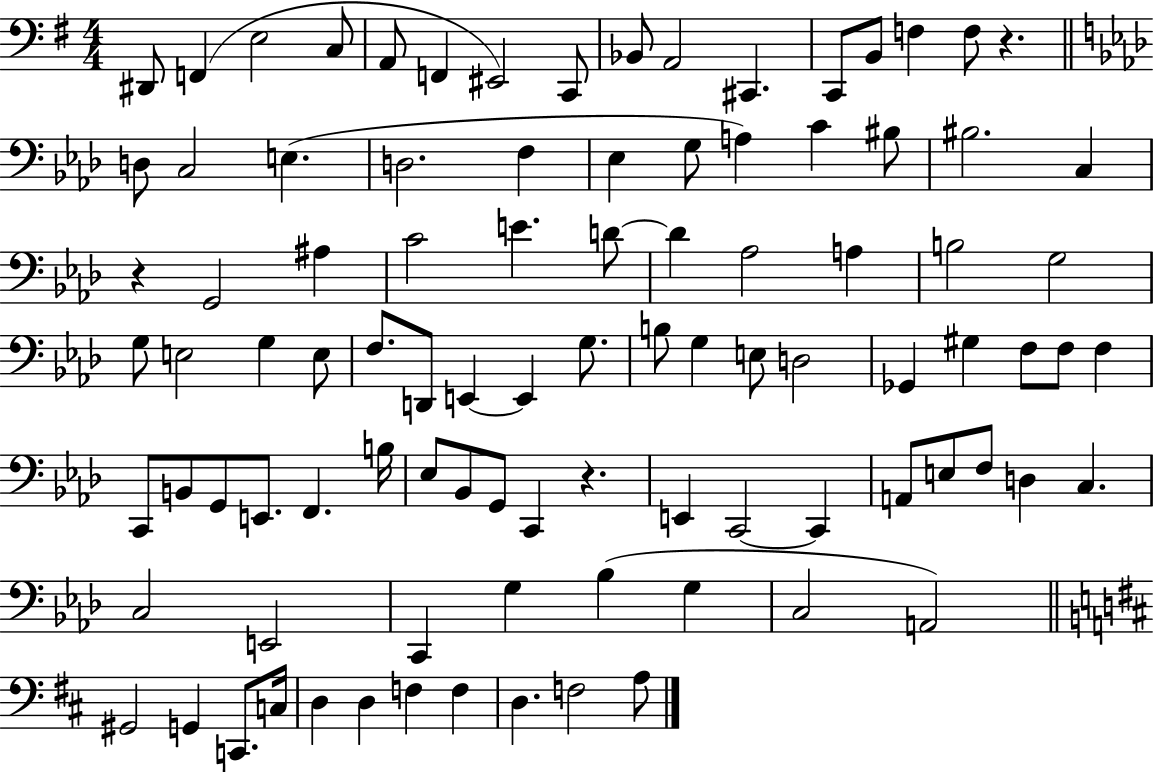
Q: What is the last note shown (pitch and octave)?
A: A3